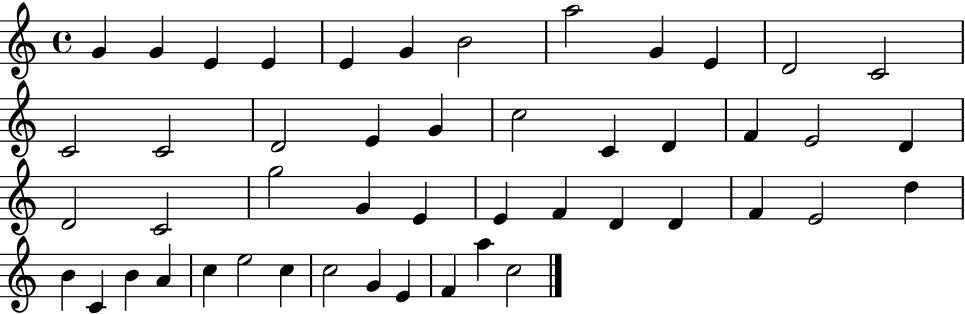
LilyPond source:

{
  \clef treble
  \time 4/4
  \defaultTimeSignature
  \key c \major
  g'4 g'4 e'4 e'4 | e'4 g'4 b'2 | a''2 g'4 e'4 | d'2 c'2 | \break c'2 c'2 | d'2 e'4 g'4 | c''2 c'4 d'4 | f'4 e'2 d'4 | \break d'2 c'2 | g''2 g'4 e'4 | e'4 f'4 d'4 d'4 | f'4 e'2 d''4 | \break b'4 c'4 b'4 a'4 | c''4 e''2 c''4 | c''2 g'4 e'4 | f'4 a''4 c''2 | \break \bar "|."
}